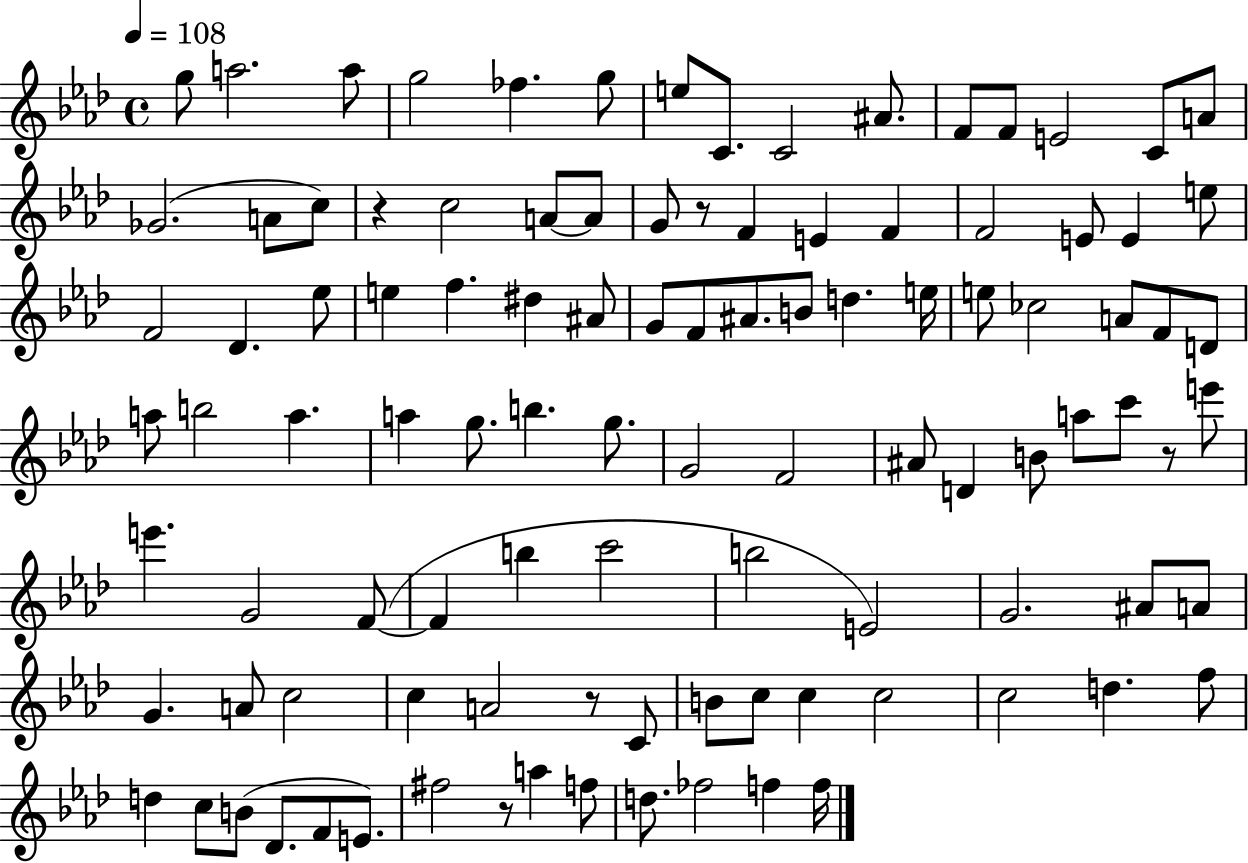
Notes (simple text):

G5/e A5/h. A5/e G5/h Fb5/q. G5/e E5/e C4/e. C4/h A#4/e. F4/e F4/e E4/h C4/e A4/e Gb4/h. A4/e C5/e R/q C5/h A4/e A4/e G4/e R/e F4/q E4/q F4/q F4/h E4/e E4/q E5/e F4/h Db4/q. Eb5/e E5/q F5/q. D#5/q A#4/e G4/e F4/e A#4/e. B4/e D5/q. E5/s E5/e Cb5/h A4/e F4/e D4/e A5/e B5/h A5/q. A5/q G5/e. B5/q. G5/e. G4/h F4/h A#4/e D4/q B4/e A5/e C6/e R/e E6/e E6/q. G4/h F4/e F4/q B5/q C6/h B5/h E4/h G4/h. A#4/e A4/e G4/q. A4/e C5/h C5/q A4/h R/e C4/e B4/e C5/e C5/q C5/h C5/h D5/q. F5/e D5/q C5/e B4/e Db4/e. F4/e E4/e. F#5/h R/e A5/q F5/e D5/e. Fb5/h F5/q F5/s